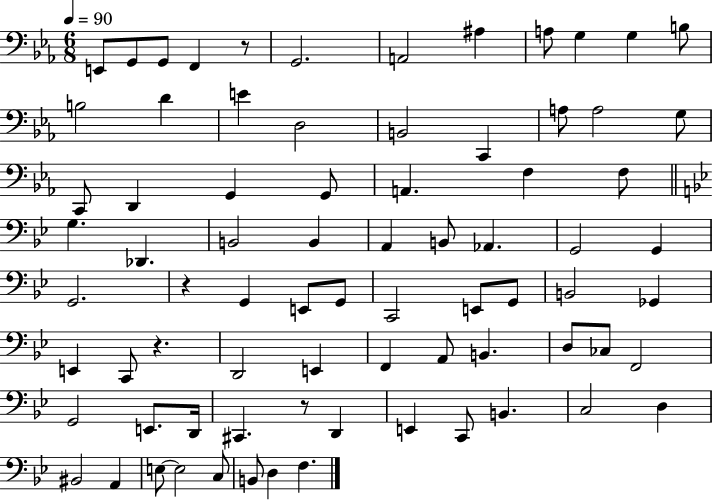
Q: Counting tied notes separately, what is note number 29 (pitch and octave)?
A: Db2